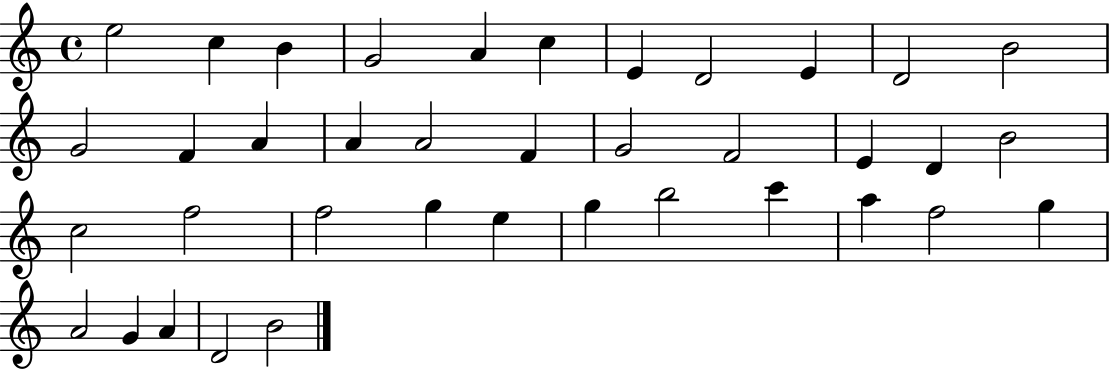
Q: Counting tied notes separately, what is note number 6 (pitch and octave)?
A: C5